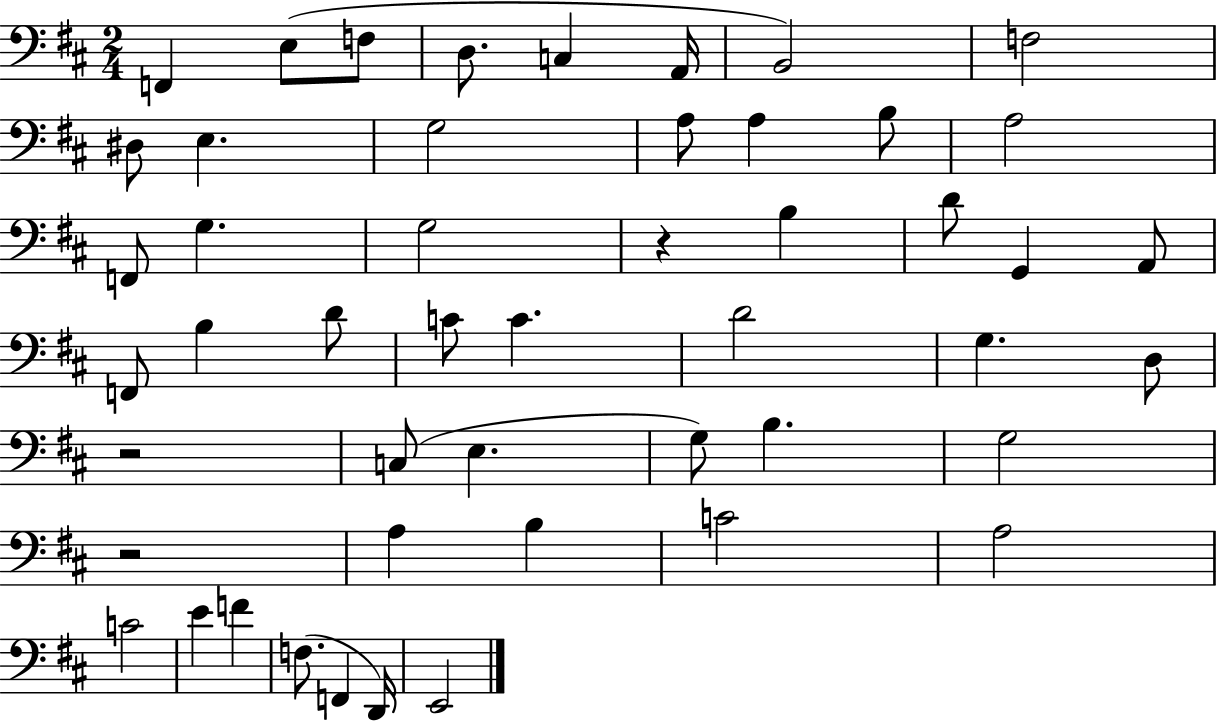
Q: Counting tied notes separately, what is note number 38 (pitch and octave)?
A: C4